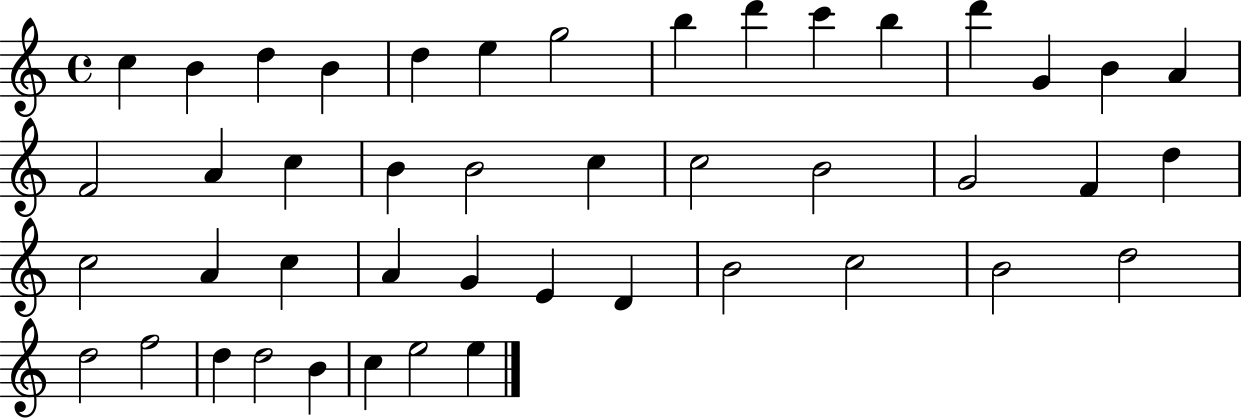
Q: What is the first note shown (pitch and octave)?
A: C5